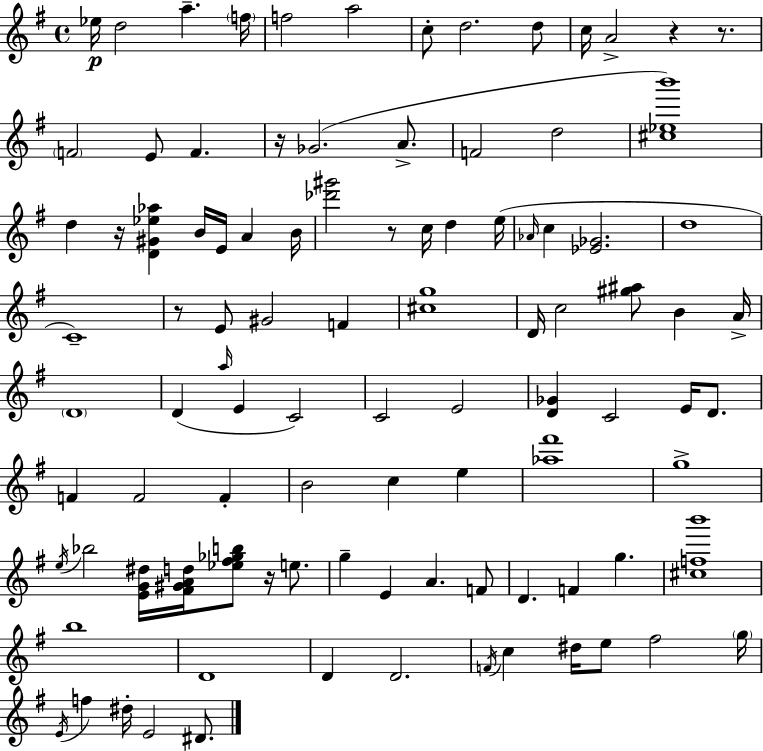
Eb5/s D5/h A5/q. F5/s F5/h A5/h C5/e D5/h. D5/e C5/s A4/h R/q R/e. F4/h E4/e F4/q. R/s Gb4/h. A4/e. F4/h D5/h [C#5,Eb5,B6]/w D5/q R/s [D4,G#4,Eb5,Ab5]/q B4/s E4/s A4/q B4/s [Db6,G#6]/h R/e C5/s D5/q E5/s {Ab4/s} C5/q [Eb4,Gb4]/h. D5/w C4/w R/e E4/e G#4/h F4/q [C#5,G5]/w D4/s C5/h [G#5,A#5]/e B4/q A4/s D4/w D4/q {A5/s} E4/q C4/h C4/h E4/h [D4,Gb4]/q C4/h E4/s D4/e. F4/q F4/h F4/q B4/h C5/q E5/q [Ab5,F#6]/w G5/w {E5/s} Bb5/h [E4,G4,D#5]/s [F#4,G#4,A4,D5]/s [Eb5,F#5,Gb5,B5]/e R/s E5/e. G5/q E4/q A4/q. F4/e D4/q. F4/q G5/q. [C#5,F5,B6]/w B5/w D4/w D4/q D4/h. {F4/s} C5/q D#5/s E5/e F#5/h G5/s {E4/s} F5/q D#5/s E4/h D#4/e.